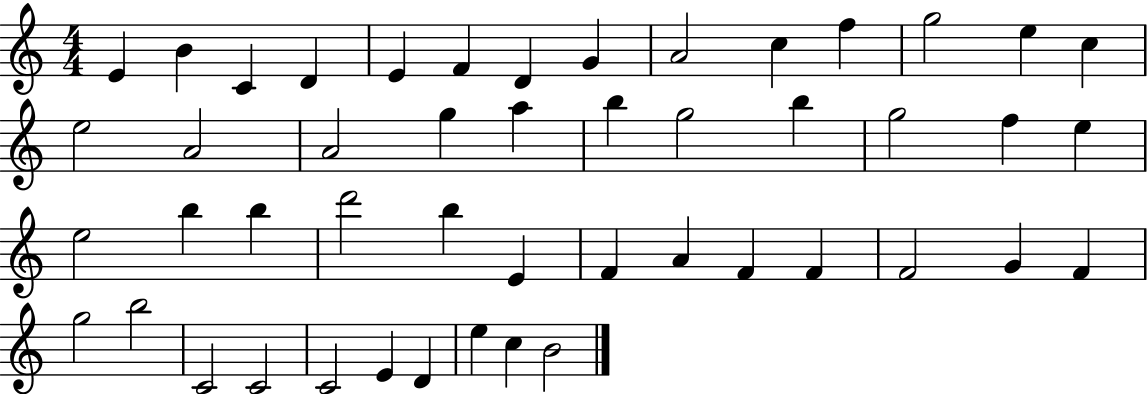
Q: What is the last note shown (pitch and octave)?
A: B4